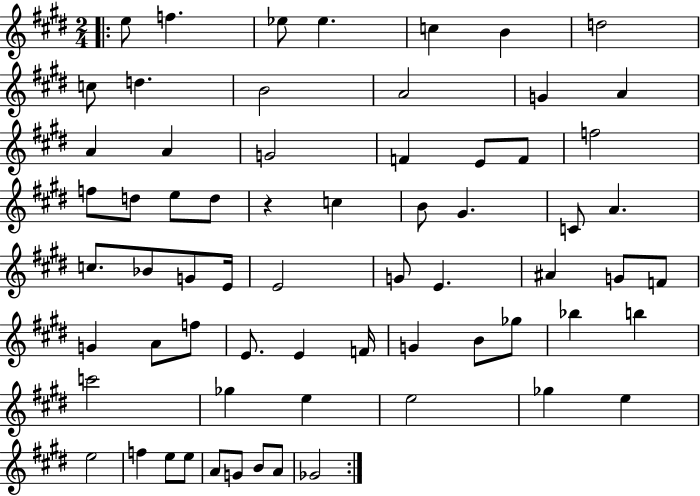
X:1
T:
M:2/4
L:1/8
K:E
|: e =f3 | _e _e3 | =c2 B2 | =d4 |
=c =d3 | B4 | A4 | =G2 A2 |
A2 A2 | =G4 | =F2 E =F | =f4 |
=f =d e =d | z2 =c2 | B G3 | =C A3 |
=c3/2 _B =G E/2 | E4 | =G E3 | ^A2 =G =F |
=G2 A =f | E3/2 E2 =F/2 | =G2 B _g | _b2 =b2 |
=c'4 | _g2 e2 | e4 | _g2 e2 |
e4 | =f2 e e | A =G B A | _G4 :|